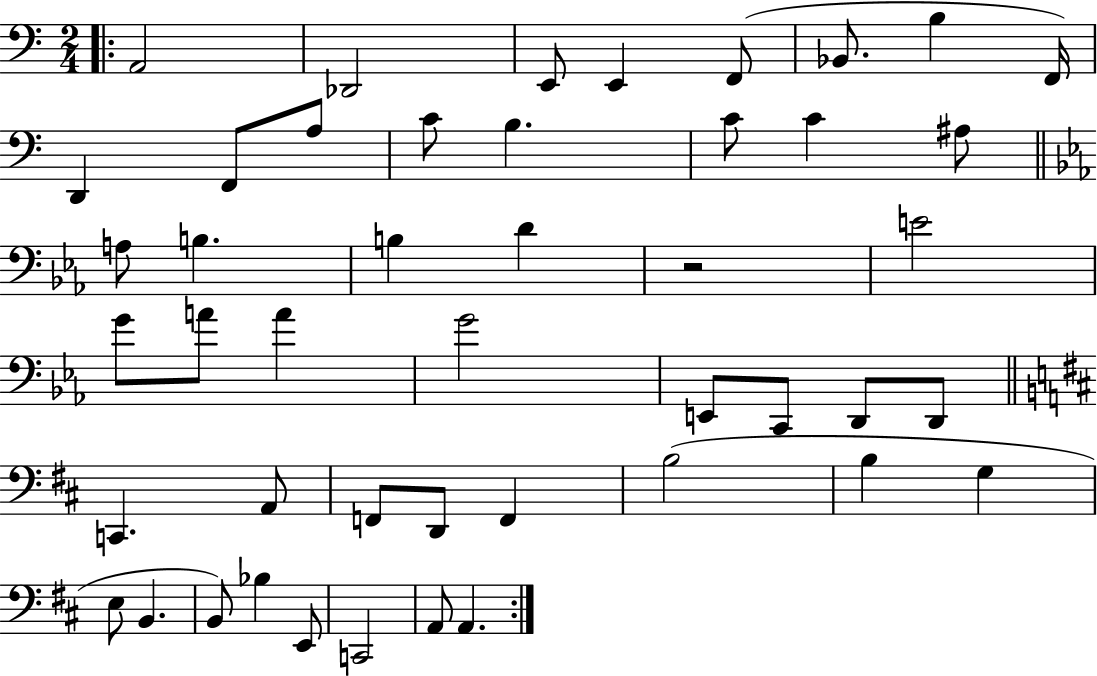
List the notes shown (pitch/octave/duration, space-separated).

A2/h Db2/h E2/e E2/q F2/e Bb2/e. B3/q F2/s D2/q F2/e A3/e C4/e B3/q. C4/e C4/q A#3/e A3/e B3/q. B3/q D4/q R/h E4/h G4/e A4/e A4/q G4/h E2/e C2/e D2/e D2/e C2/q. A2/e F2/e D2/e F2/q B3/h B3/q G3/q E3/e B2/q. B2/e Bb3/q E2/e C2/h A2/e A2/q.